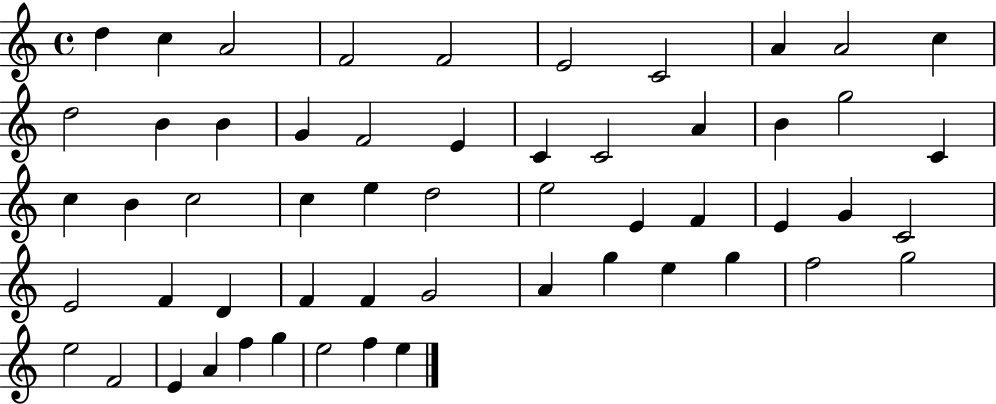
{
  \clef treble
  \time 4/4
  \defaultTimeSignature
  \key c \major
  d''4 c''4 a'2 | f'2 f'2 | e'2 c'2 | a'4 a'2 c''4 | \break d''2 b'4 b'4 | g'4 f'2 e'4 | c'4 c'2 a'4 | b'4 g''2 c'4 | \break c''4 b'4 c''2 | c''4 e''4 d''2 | e''2 e'4 f'4 | e'4 g'4 c'2 | \break e'2 f'4 d'4 | f'4 f'4 g'2 | a'4 g''4 e''4 g''4 | f''2 g''2 | \break e''2 f'2 | e'4 a'4 f''4 g''4 | e''2 f''4 e''4 | \bar "|."
}